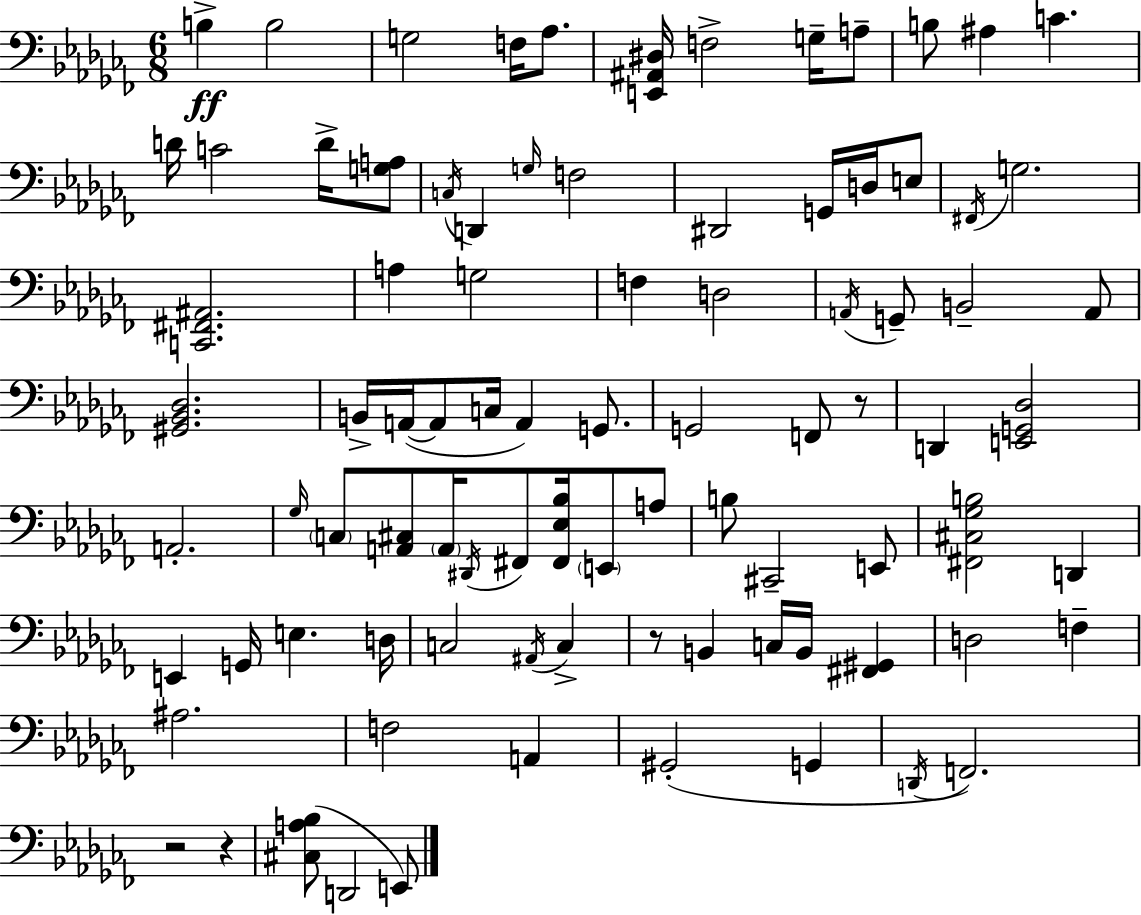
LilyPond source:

{
  \clef bass
  \numericTimeSignature
  \time 6/8
  \key aes \minor
  b4->\ff b2 | g2 f16 aes8. | <e, ais, dis>16 f2-> g16-- a8-- | b8 ais4 c'4. | \break d'16 c'2 d'16-> <g a>8 | \acciaccatura { c16 } d,4 \grace { g16 } f2 | dis,2 g,16 d16 e8 | \acciaccatura { fis,16 } g2. | \break <c, fis, ais,>2. | a4 g2 | f4 d2 | \acciaccatura { a,16 } g,8-- b,2-- a,8 | \break <gis, bes, des>2. | b,16-> a,16~( a,8 c16 a,4) g,8. | g,2 f,8 r8 | d,4 <e, g, des>2 | \break a,2.-. | \grace { ges16 } \parenthesize c8 <a, cis>8 \parenthesize a,16 \acciaccatura { dis,16 } fis,8 <fis, ees bes>16 \parenthesize e,8 a8 | b8 cis,2-- e,8 | <fis, cis ges b>2 d,4 | \break e,4 g,16 e4. d16 | c2 \acciaccatura { ais,16 } c4-> | r8 b,4 c16 b,16 <fis, gis,>4 | d2 f4-- | \break ais2. | f2 a,4 | gis,2-.( g,4 | \acciaccatura { d,16 }) f,2. | \break r2 r4 | <cis a bes>8( d,2 e,8) | \bar "|."
}